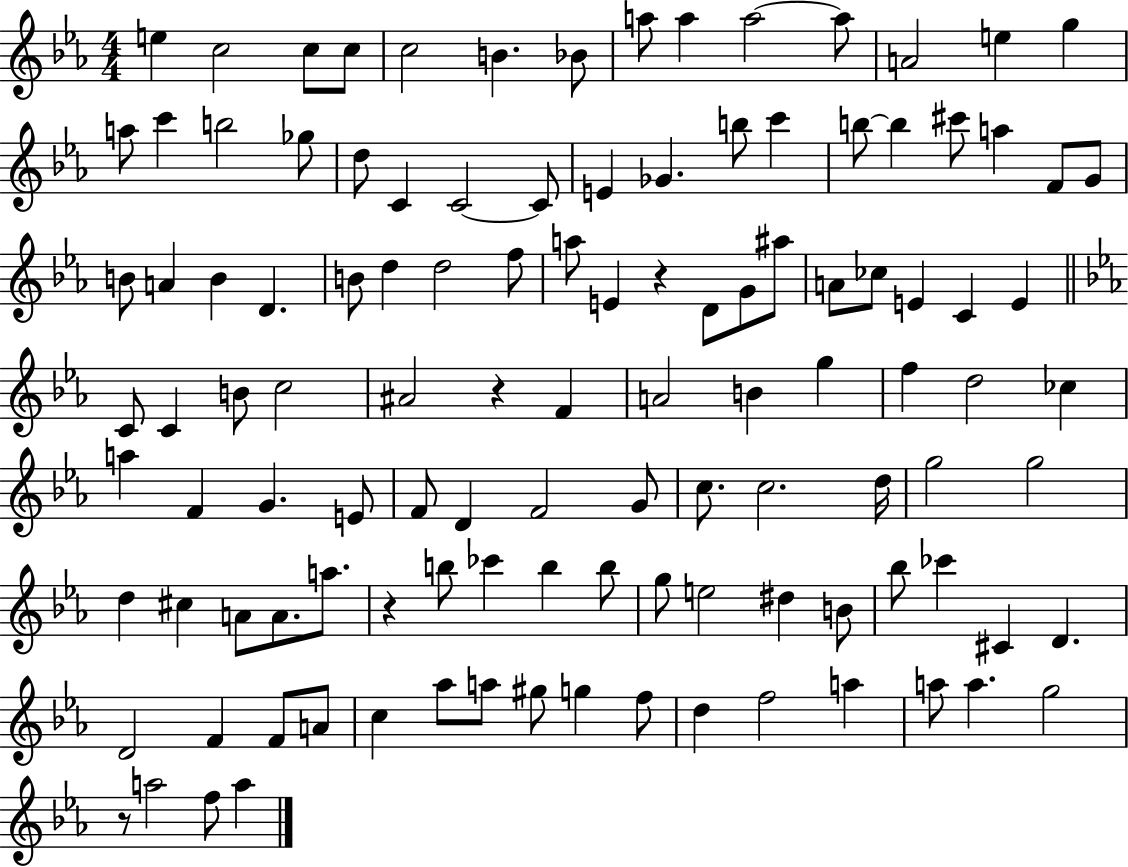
X:1
T:
M:4/4
L:1/8
K:Eb
=e2 c4 c c | c4 =B3 _B | =a =a2 =a4- =a | =A4 =e2 g2 |
=a c'2 =b4 _g | d C2 C4- C | =E2 _G3 =b c'2 | =b- =b2 ^c' =a2 F G |
=B =A2 =B2 D3 | =B d2 d4 f | =a =E2 z2 D G ^a | =A _c =E2 =C2 =E2 ||
K:Eb
C C2 =B c4 | ^A4 z2 F2 | =A4 =B2 g2 | f2 d4 _c2 |
=a2 F2 G3 =E | F D2 F4 G | c3/2 c6 d/2 | g4 g4 |
d2 ^c2 =A =A3/2 =a3/2 | z2 =b _c'2 =b2 =b | g =e4 ^d2 =B | b _c'2 ^C2 D3 |
D4 F2 F =A | c2 a =a ^g =g2 f | d2 f4 =a2 | =a =a3 g4 |
z =a4 f =a2 |]